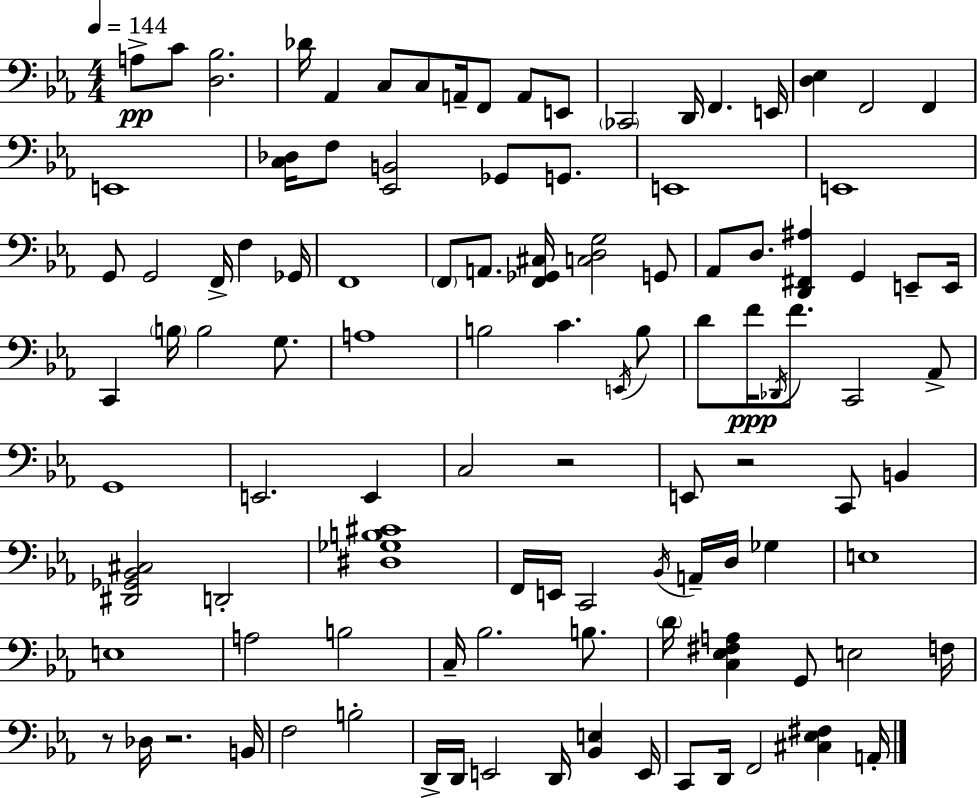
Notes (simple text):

A3/e C4/e [D3,Bb3]/h. Db4/s Ab2/q C3/e C3/e A2/s F2/e A2/e E2/e Cb2/h D2/s F2/q. E2/s [D3,Eb3]/q F2/h F2/q E2/w [C3,Db3]/s F3/e [Eb2,B2]/h Gb2/e G2/e. E2/w E2/w G2/e G2/h F2/s F3/q Gb2/s F2/w F2/e A2/e. [F2,Gb2,C#3]/s [C3,D3,G3]/h G2/e Ab2/e D3/e. [D2,F#2,A#3]/q G2/q E2/e E2/s C2/q B3/s B3/h G3/e. A3/w B3/h C4/q. {E2/s} B3/e D4/e F4/s {Db2/s} F4/e. C2/h Ab2/e G2/w E2/h. E2/q C3/h R/h E2/e R/h C2/e B2/q [D#2,Gb2,Bb2,C#3]/h D2/h [D#3,Gb3,B3,C#4]/w F2/s E2/s C2/h {Bb2/s} A2/s D3/s Gb3/q E3/w E3/w A3/h B3/h C3/s Bb3/h. B3/e. D4/s [C3,Eb3,F#3,A3]/q G2/e E3/h F3/s R/e Db3/s R/h. B2/s F3/h B3/h D2/s D2/s E2/h D2/s [Bb2,E3]/q E2/s C2/e D2/s F2/h [C#3,Eb3,F#3]/q A2/s